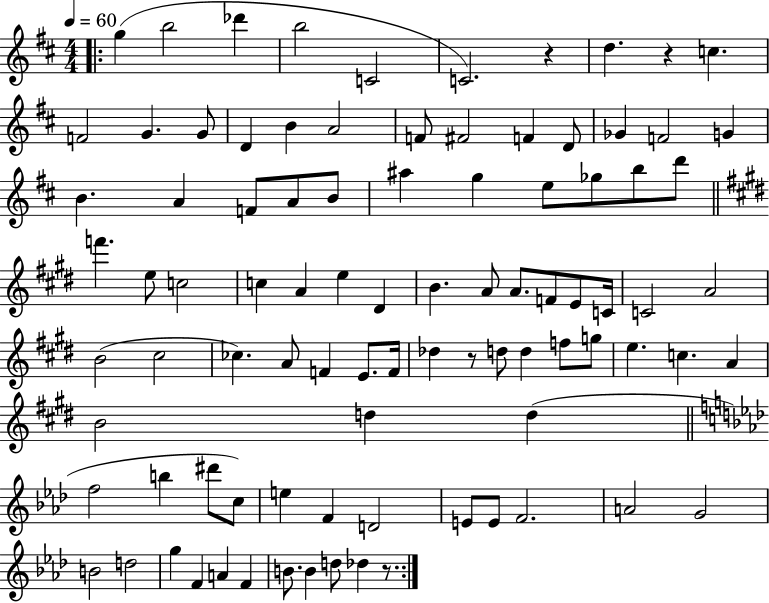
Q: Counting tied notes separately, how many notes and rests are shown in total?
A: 91